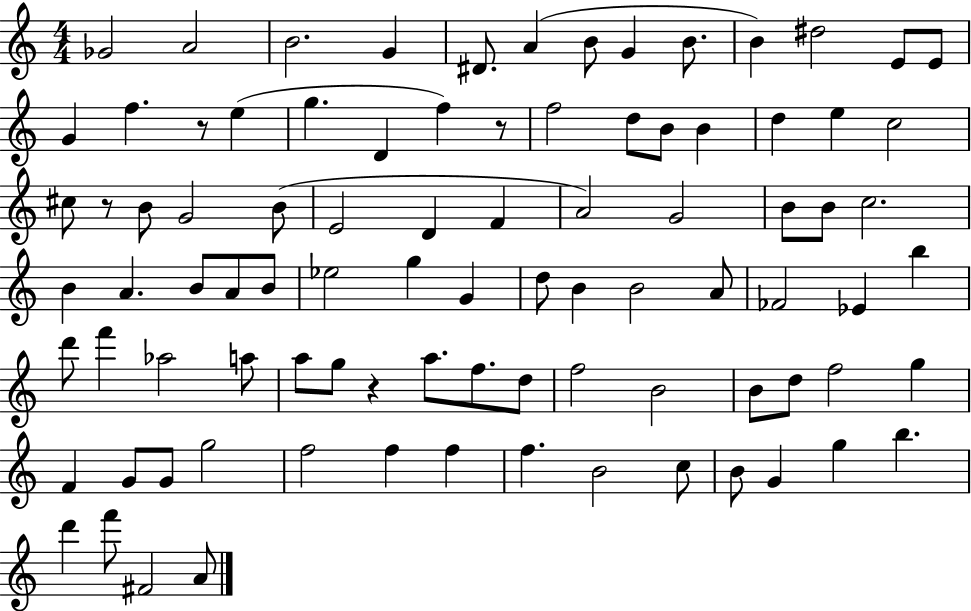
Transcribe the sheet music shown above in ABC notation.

X:1
T:
M:4/4
L:1/8
K:C
_G4 A4 | B6 G2 | ^D3/2 (A2 B G2 B3/2 | B2) ^d4 E E |
G2 f3 z (e2 | g3 D2 f2) z | f4 d B B2 | d2 e2 c4 |
^c z B G4 (B | E4 D2 F2 | A4) G4 | B B c6 |
B2 A3 B A B | _e4 g2 G2 | d B2 B4 A | _F4 _E2 b2 |
d' f'2 _a4 =a | a g z2 a3/2 f3/2 d | f4 B4 | B d f4 g2 |
F2 G G g4 | f4 f2 f2 | f3 B4 c | B G2 g2 b3 |
d'2 f' ^F4 A |]